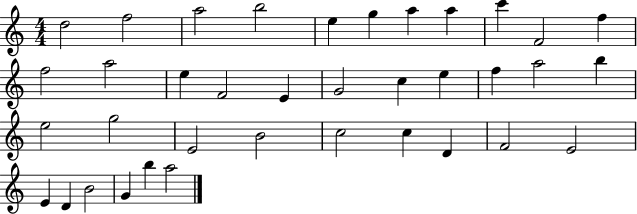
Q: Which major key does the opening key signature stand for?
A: C major